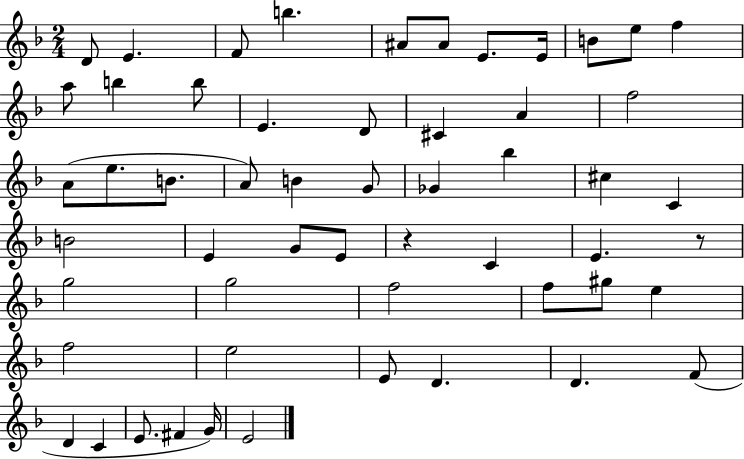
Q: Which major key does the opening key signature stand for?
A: F major